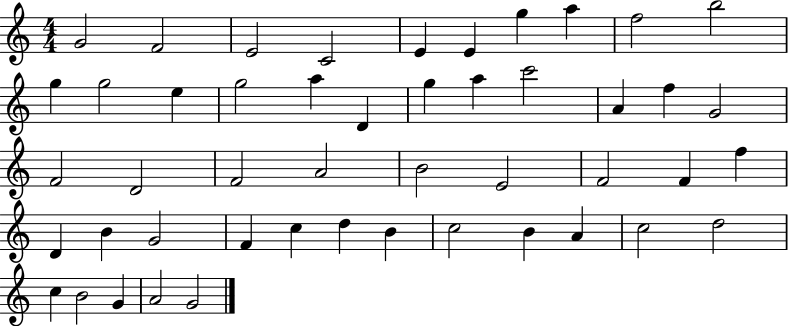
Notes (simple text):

G4/h F4/h E4/h C4/h E4/q E4/q G5/q A5/q F5/h B5/h G5/q G5/h E5/q G5/h A5/q D4/q G5/q A5/q C6/h A4/q F5/q G4/h F4/h D4/h F4/h A4/h B4/h E4/h F4/h F4/q F5/q D4/q B4/q G4/h F4/q C5/q D5/q B4/q C5/h B4/q A4/q C5/h D5/h C5/q B4/h G4/q A4/h G4/h